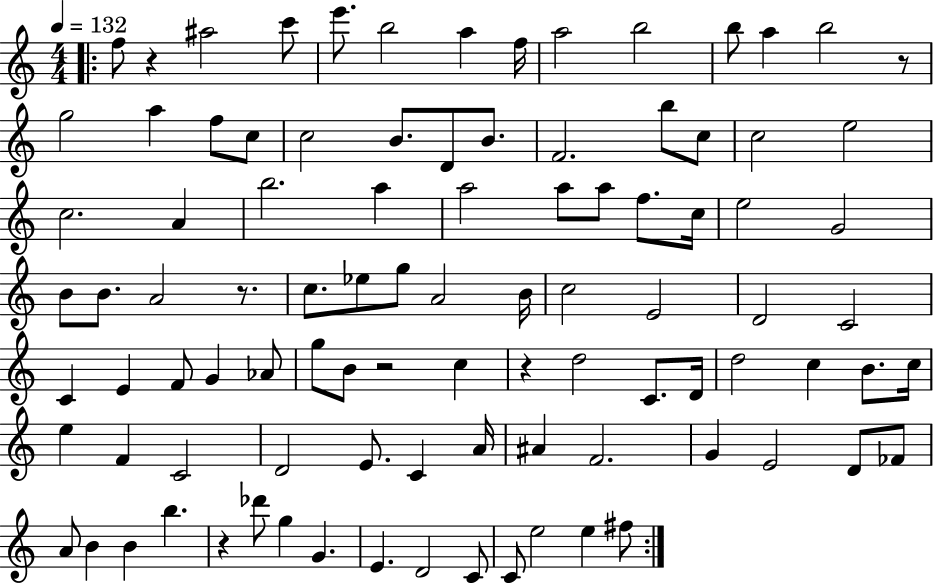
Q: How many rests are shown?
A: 6